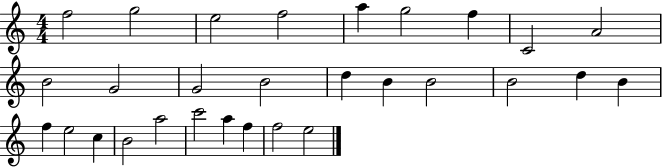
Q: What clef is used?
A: treble